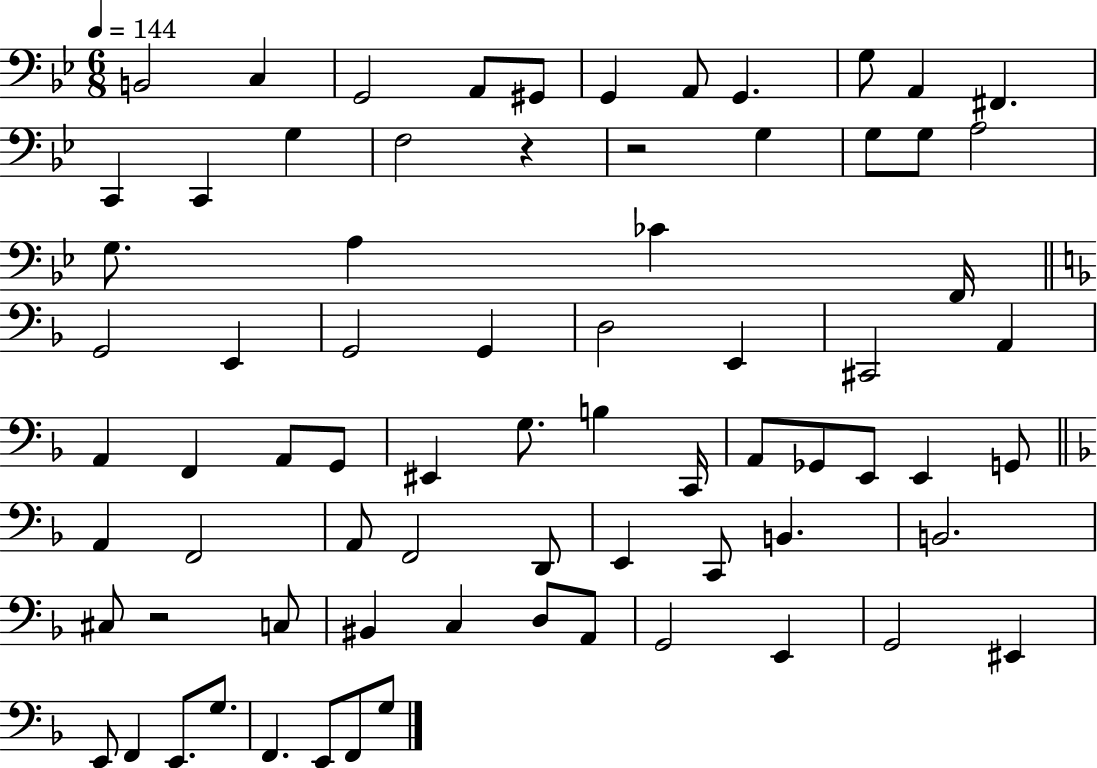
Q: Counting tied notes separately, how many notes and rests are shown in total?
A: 74